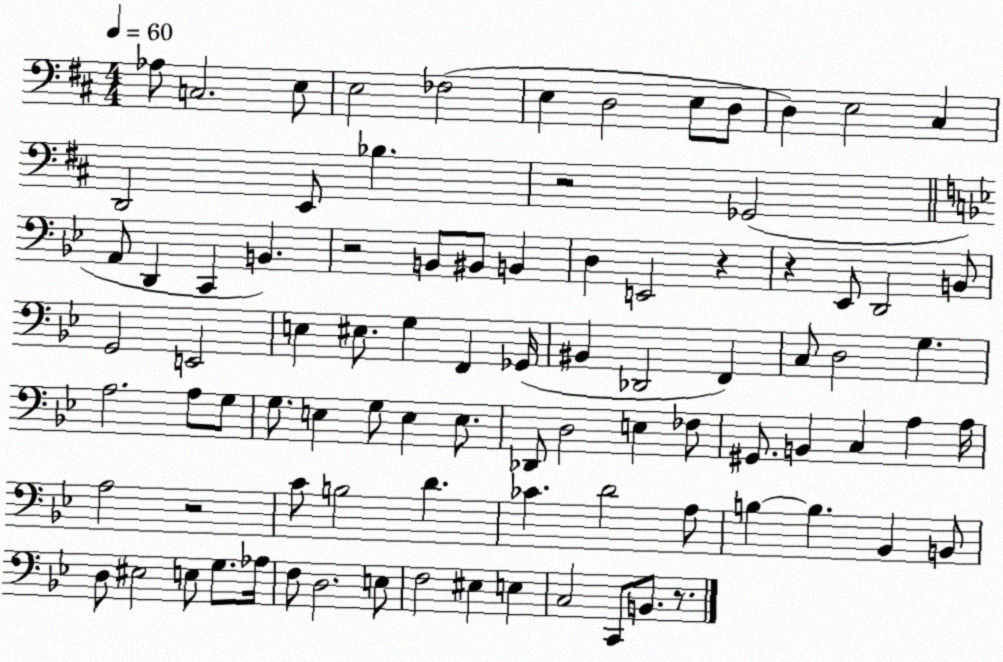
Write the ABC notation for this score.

X:1
T:
M:4/4
L:1/8
Q:1/4=60
K:D clef=bass
_A, =C,6 E, | E,4 (_F,4 | E,2 D,4 E, D, | D,2) E,4 C,2 |
D,,4 E,, _B,3 | z4 (_G,,4 ||
K:Bb clef=bass
A,, D,,2 C,,2 =B,,3) | z4 =B,, ^B,, =B,,2 | D,2 =E,,4 z2 | z2 E,, D,,4 =B,, |
G,,4 =E,,4 | =E,2 ^E,3/2 G,2 F,,2 (_G,,/2 | ^B,,2 _D,,4 F,,2) | C, D,4 G,3 |
A,6 A, G, | G,3/2 =E,2 G, =E,2 =E,3/2 | _D,, =D,4 =E,2 _F, | ^G,,3/2 =B,,2 C,2 A,2 A,/2 |
A,4 z4 | C =B,4 D3 | _C3 D4 A, | =B,2- =B,3 _B,,2 =B,, |
D, ^E,4 =E, G,3/2 _A,/2 | F, D,6 =E, | F,4 ^E,2 =E,2 | C,4 C,, =B,,3/2 z3/2 |]